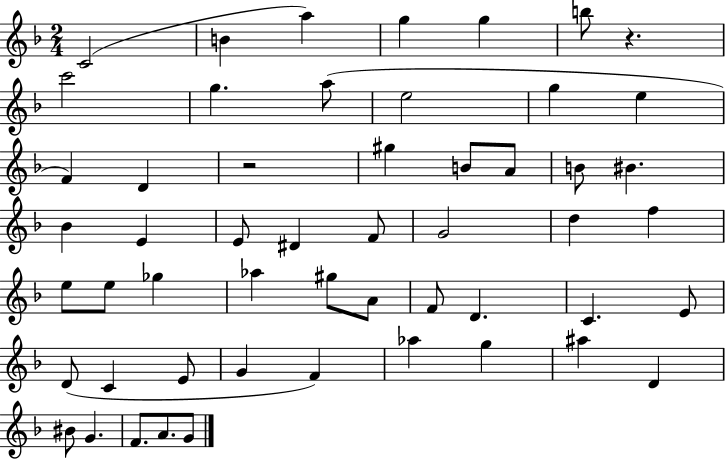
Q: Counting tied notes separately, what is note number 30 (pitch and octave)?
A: Gb5